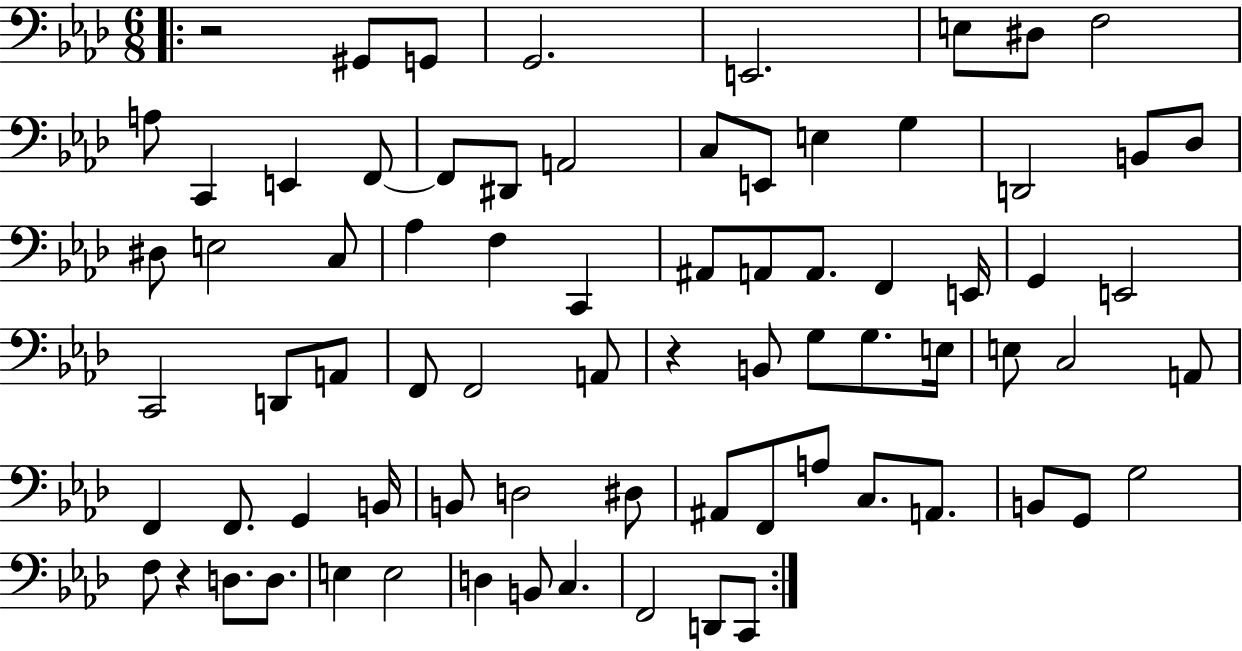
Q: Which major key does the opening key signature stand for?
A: Ab major